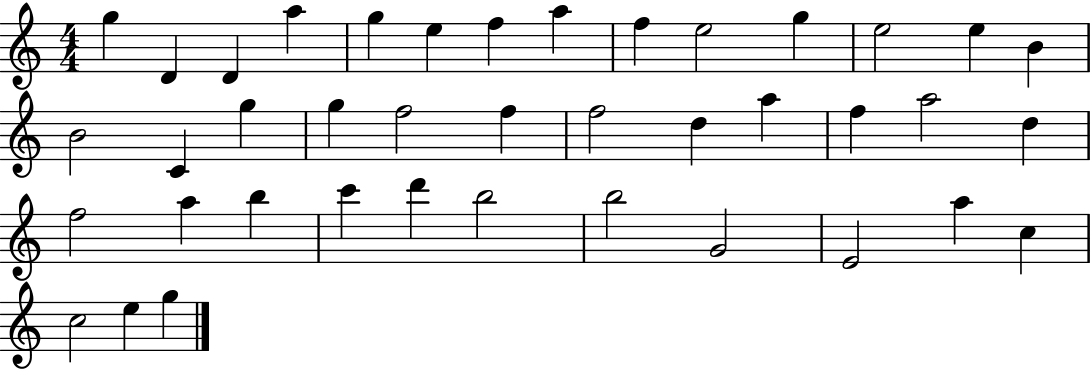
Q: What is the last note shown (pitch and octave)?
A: G5